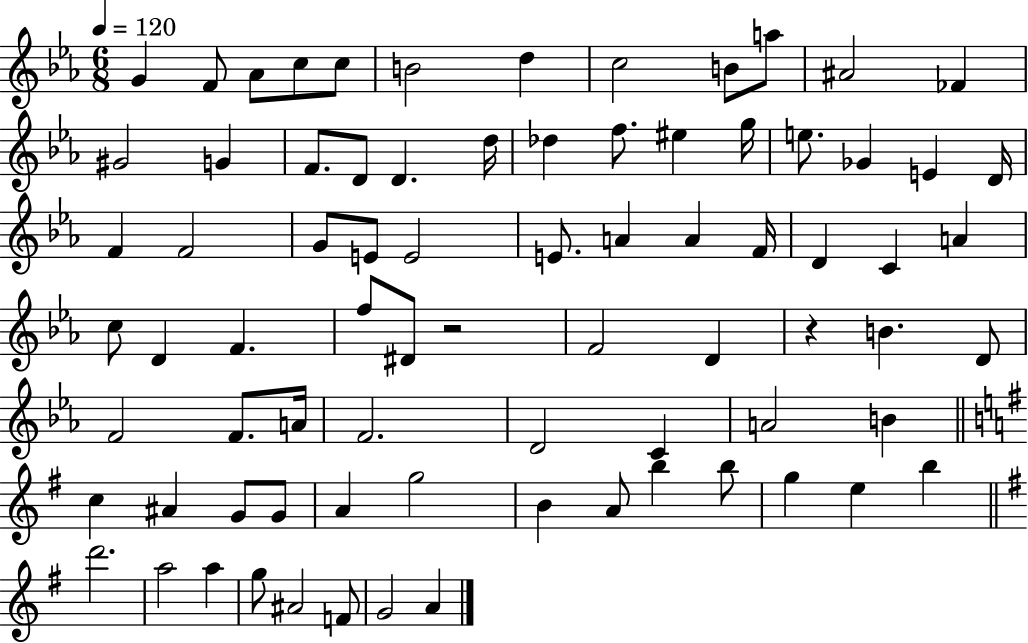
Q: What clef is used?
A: treble